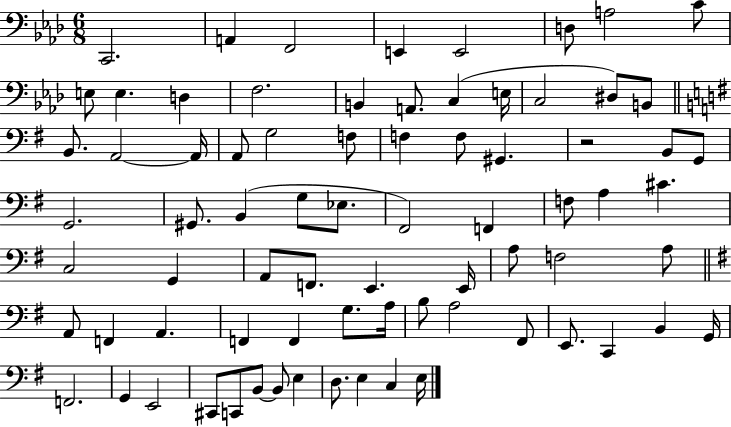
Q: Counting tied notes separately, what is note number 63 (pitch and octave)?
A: G2